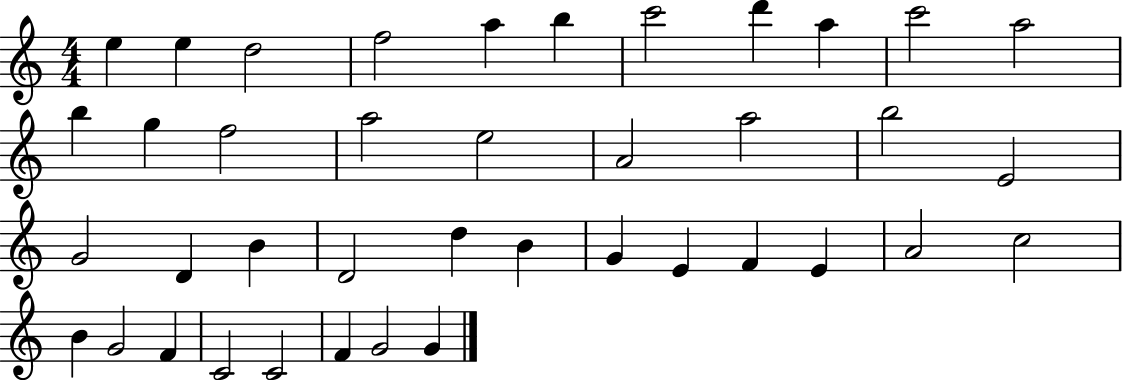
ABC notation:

X:1
T:
M:4/4
L:1/8
K:C
e2 e2 d4 | f4 a2 b2 | c'4 d'2 a2 | c'4 a4 |
b2 g2 f4 | a4 e4 | A4 a4 | b4 E4 |
G4 D2 B2 | D4 d2 B2 | G2 E2 F2 E2 | A4 c4 |
B2 G4 F2 | C4 C4 | F2 G4 G2 |]